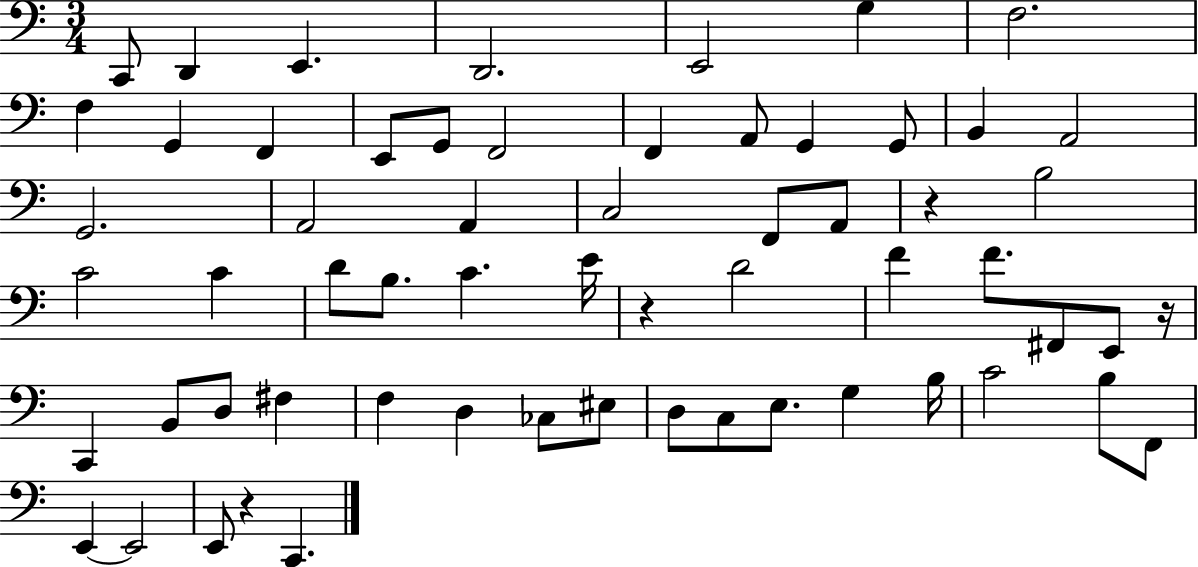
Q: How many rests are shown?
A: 4